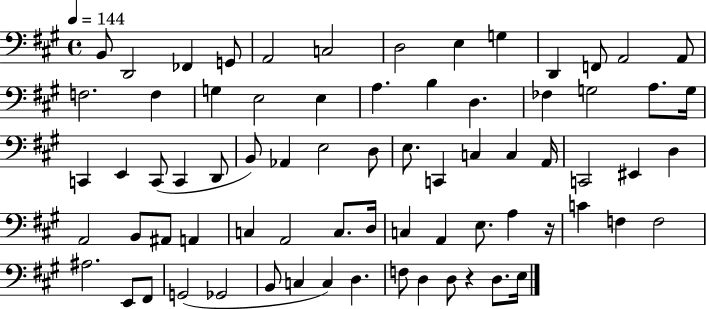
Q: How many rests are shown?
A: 2